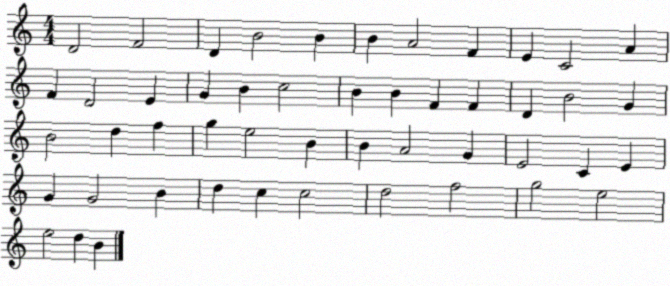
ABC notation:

X:1
T:
M:4/4
L:1/8
K:C
D4 F4 | D2 B4 B2 | B2 A4 F2 | E2 C4 A2 |
F2 D4 E2 | G2 B2 c4 | B2 B2 F2 F2 | D2 B4 G2 |
B4 d2 f2 | g2 e4 B2 | B2 A4 G2 | E4 C2 E2 |
G2 G4 B2 | d2 c2 c4 | d4 f4 | g4 e4 |
e4 d2 B2 |]